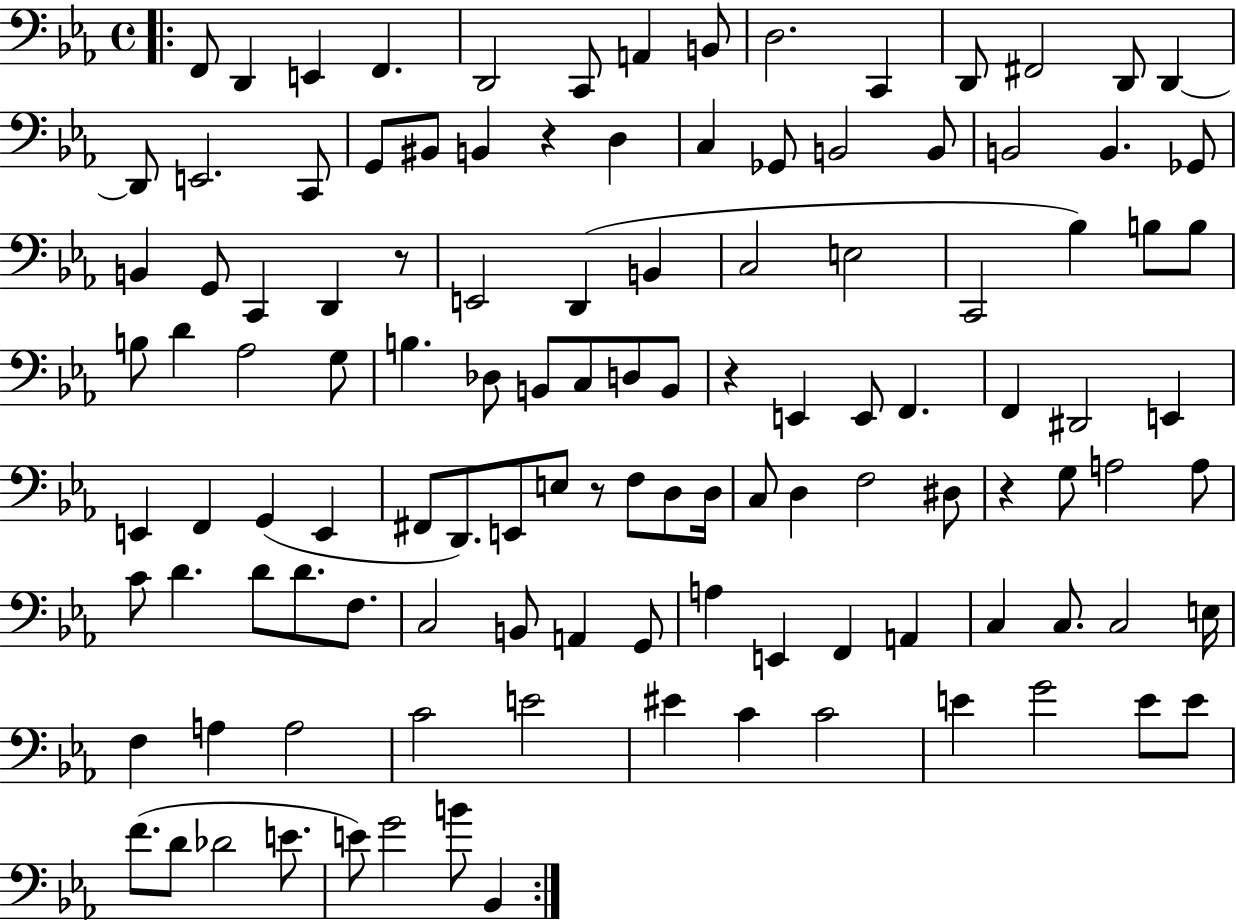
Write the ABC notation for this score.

X:1
T:
M:C
L:1/8
K:Eb clef=bass
|: F,, D,,2 =E,,2 F,,3 | D,,4 C,, =A,,2 =B,, | D,6 C,,2 | D,, ^F,,4 D,, D,,2- |
D,, =E,,6 C,, | G,, ^B,, =B,,2 z2 D,2 | C,2 _G,, =B,,4 =B,, | =B,,4 =B,,3 _G,, |
=B,,2 G,, C,,2 D,,2 z | =E,,4 (D,,2 =B,,2 | C,4 =E,4 | C,,4 B,2) =B, =B, |
=B, D2 A,4 G, | =B,3 _D, =B,, C, =D, =B,, | z2 =E,,2 =E,, F,,3 | F,,2 ^D,,4 =E,,2 |
=E,,2 F,,2 (G,,2 =E,,2 | ^F,, D,,3/2) =E,, =E, z =F, D, D,/2 | C, D,2 F,4 ^D, | z2 G, =A,4 =A, |
C D3 D D3/2 F,3/2 | C,4 =B,, =A,,2 G,, | =A,2 =E,,2 F,,2 =A,,2 | C,2 C,3/2 C,4 =E,/2 |
F,2 =A,2 =A,4 | C4 =E4 | ^E2 C2 C4 | =E2 G4 =E =E |
(F3/2 D _D4 =E3/2 | =E) G4 =B _B,,2 :|